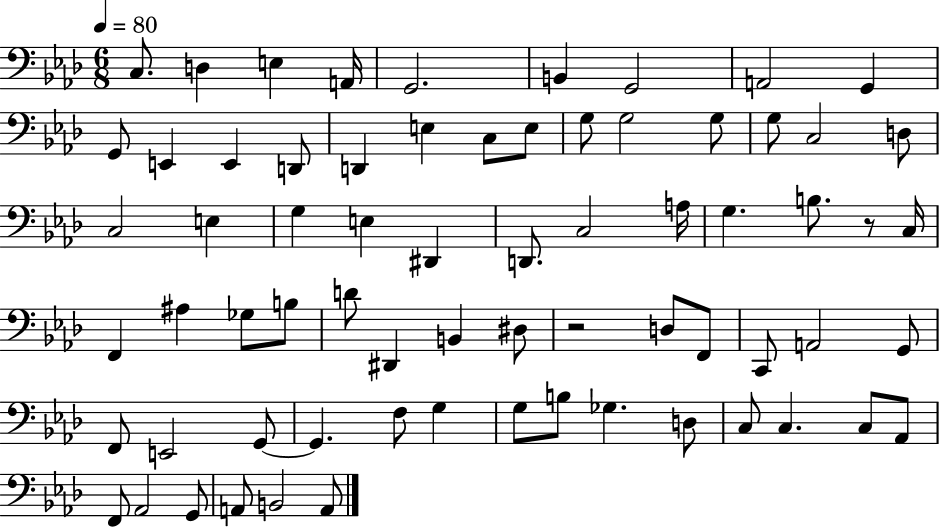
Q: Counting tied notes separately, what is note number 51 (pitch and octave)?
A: G2